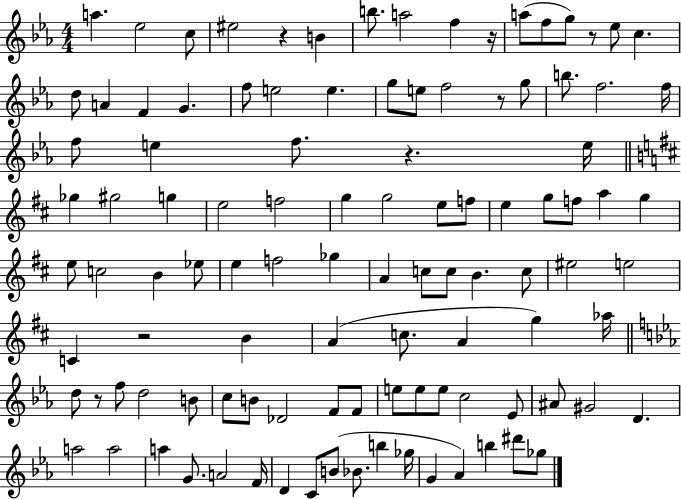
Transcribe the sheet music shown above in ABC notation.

X:1
T:
M:4/4
L:1/8
K:Eb
=a3 e4 c | ^e4 z2 =B2 | =b3/2 =a4 f2 z/2 | (=a f g) z e c3 |
d =A2 F2 G3 | f =e4 =e3 | g =e f4 z g | =b3/2 f6 f/2 |
f =e2 f3/2 z3 =e/2 ||
K:D
_g2 ^g4 =g2 | e4 =f4 | g2 g4 e =f | e2 g =f a2 g2 |
e =c4 B2 _e | e2 =f4 _g2 | A2 =c =c B3 =c | ^e4 =e4 |
=C2 z4 B2 | (A2 =c3/2 A2 g2) _a/2 ||
K:Cm
d z f d4 =B | c =B _D4 F F | =e =e =e c4 _E | ^A ^G4 D3 |
=a4 =a4 | =a2 G3/2 =A4 F/2 | D2 C (=B _B3/2 =b2 _g/2 | G2 A2) =b2 ^d' _g |]